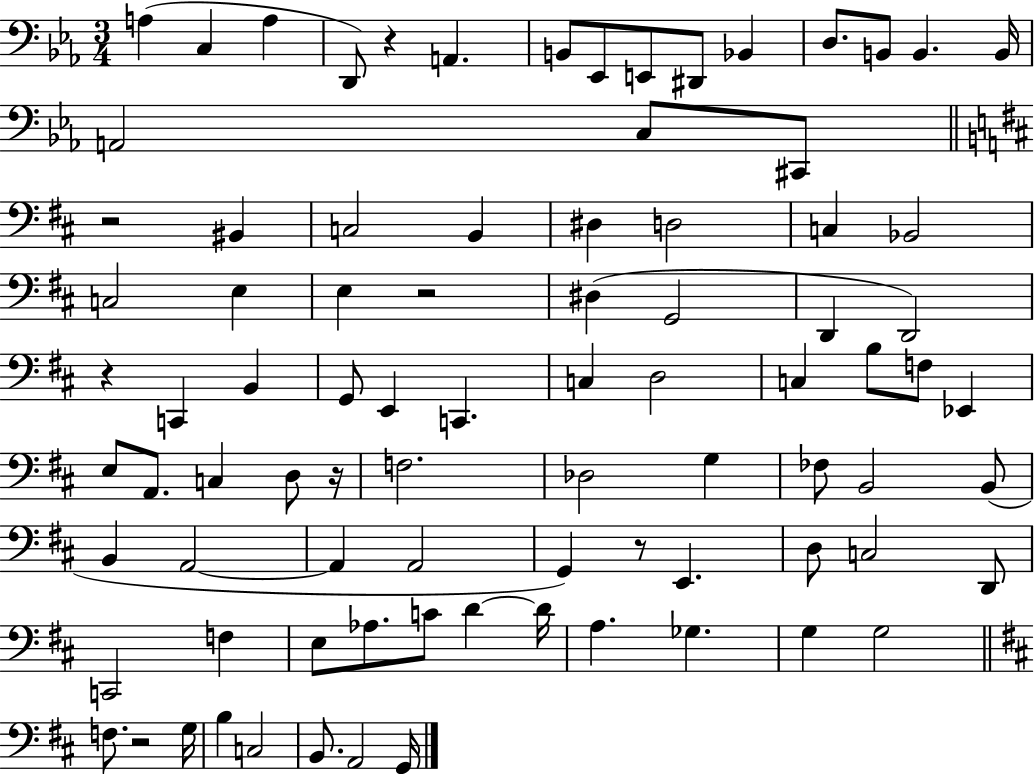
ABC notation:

X:1
T:
M:3/4
L:1/8
K:Eb clef=bass
(=A,2 C,2 =A,2 | D,,) z2 =A,,3 | =B,, E,, =E,, ^D,, _B,,2 | D,3/2 =B,, =B,,3 =B,,/2 |
=A,,4 C, ^C,, ||
K:D clef=bass
z4 ^B,,2 | =C,4 B,,2 | ^D,2 =D,4 | =C,2 _B,,4 |
=C,4 E,2 | E,2 z4 | (^D,2 G,,4 | D,,2 D,,4) |
z2 =C,,2 B,,2 | G,, E,,2 =C,,3 | =C,2 D,4 | =C,2 B, =F, _E,,2 |
E, A,,3/2 =C,2 D, z/2 | =F,6 | _D,4 G,2 | _F, B,,4 (B,, |
B,,2 A,,4- | A,,2 A,,4 | G,,2) z E,,3 | D, =C,4 D,, |
=C,,4 =F,2 | E, _A,3/2 =C D2- D/2 | A,3 _G,3 | G,2 G,4 ||
K:D clef=bass
=F,3/2 z4 G,/2 | B,2 =C,4 | B,,3/2 A,,4 G,,/2 |]